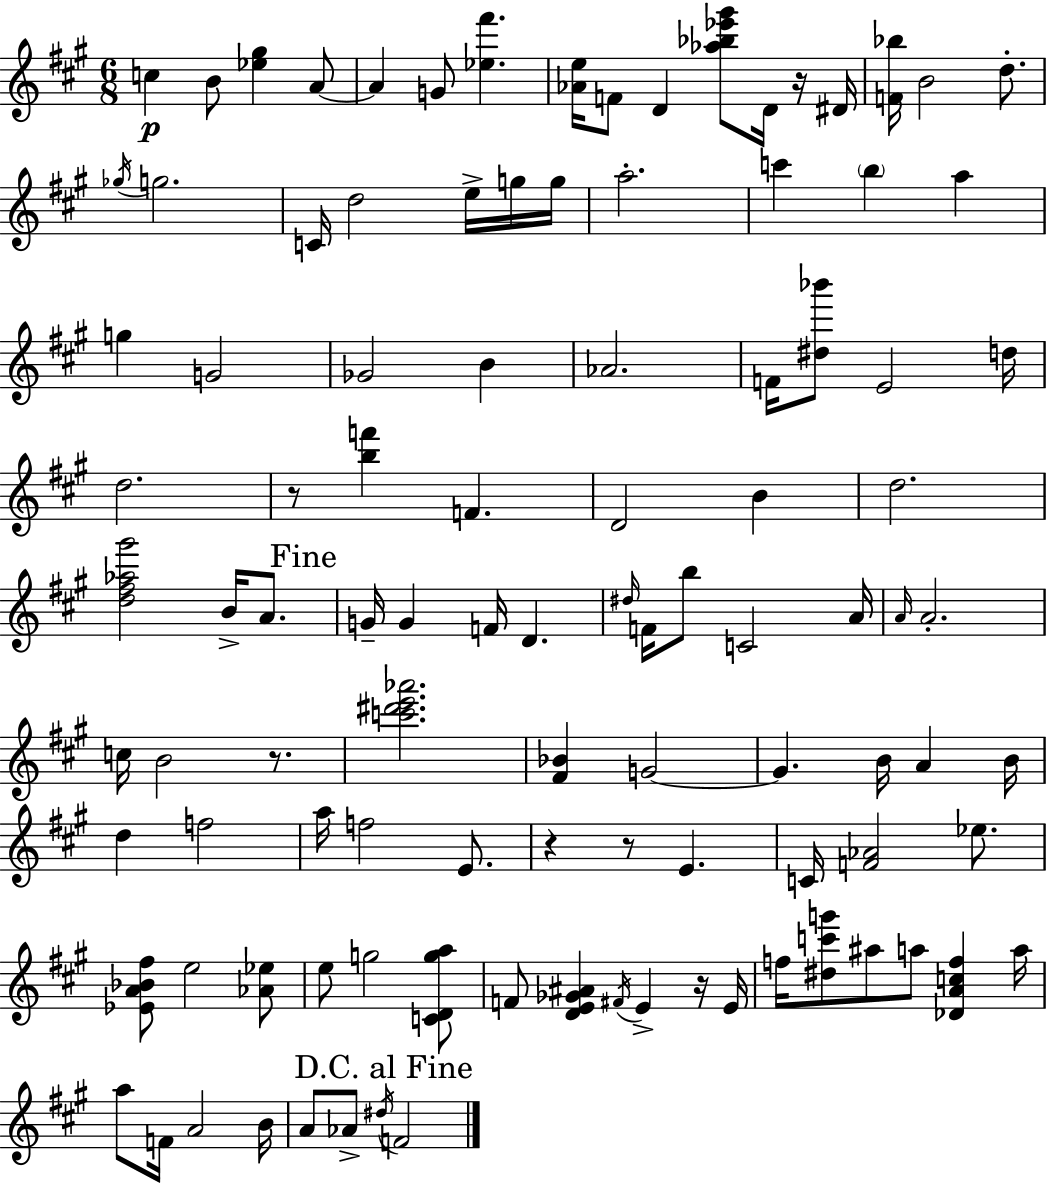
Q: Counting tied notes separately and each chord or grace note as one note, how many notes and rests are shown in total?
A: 105